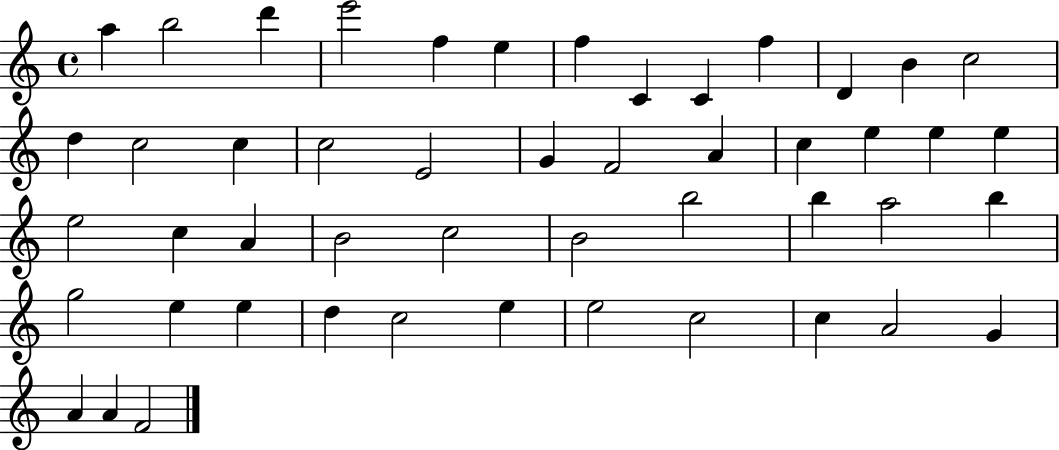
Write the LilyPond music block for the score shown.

{
  \clef treble
  \time 4/4
  \defaultTimeSignature
  \key c \major
  a''4 b''2 d'''4 | e'''2 f''4 e''4 | f''4 c'4 c'4 f''4 | d'4 b'4 c''2 | \break d''4 c''2 c''4 | c''2 e'2 | g'4 f'2 a'4 | c''4 e''4 e''4 e''4 | \break e''2 c''4 a'4 | b'2 c''2 | b'2 b''2 | b''4 a''2 b''4 | \break g''2 e''4 e''4 | d''4 c''2 e''4 | e''2 c''2 | c''4 a'2 g'4 | \break a'4 a'4 f'2 | \bar "|."
}